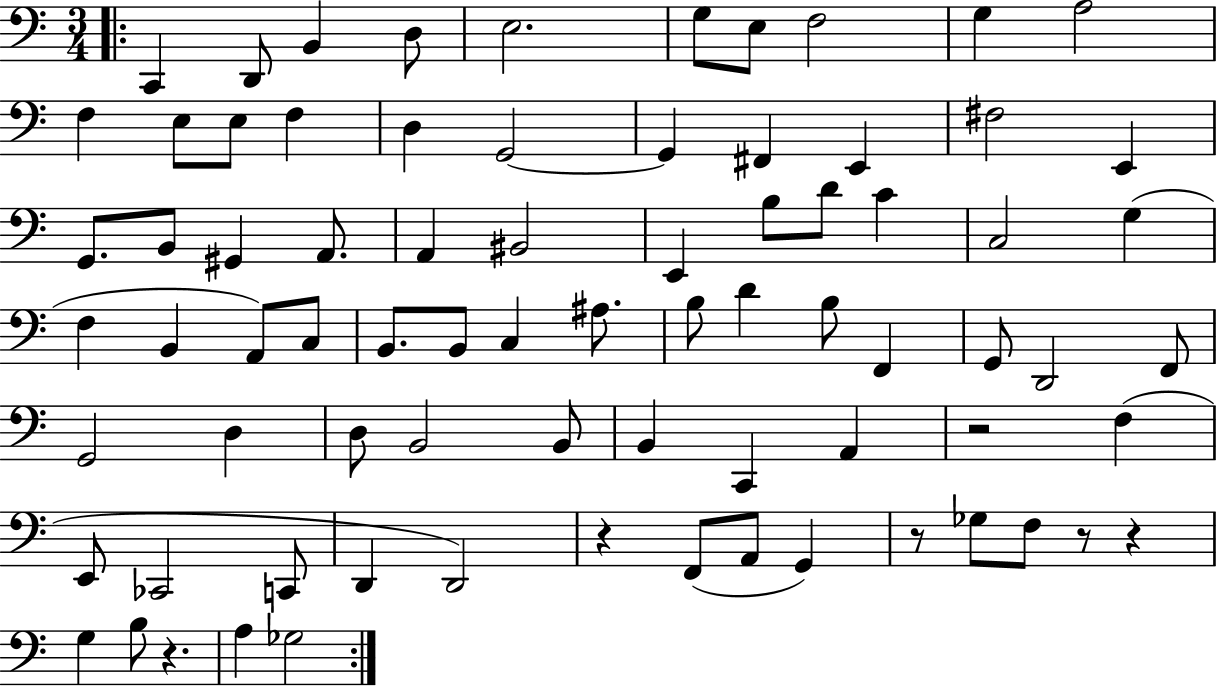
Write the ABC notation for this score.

X:1
T:
M:3/4
L:1/8
K:C clef=bass
|: C,,2 D,, B,,2 D, | E,6 | G, E, F,4 | G,2 A,4 |
F,2 E, E, F,2 | D,2 G,,4- | G,,2 ^F,,2 E,,2 | ^F,4 E,,2 |
G,,3/2 B,, ^G,,2 A,,3/2 | A,,2 ^B,,4 | E,,2 B, D C2 | C,4 (G,2 |
F,2 B,,2 A,,) C, | B,,3/2 B,, C,2 ^A,3/2 | B, D2 B, F,,2 | G,, D,,4 F,, |
G,,4 D,2 | D, B,,4 B,, | B,,2 C,,2 A,,2 | z4 (F,2 |
E,, _C,,4 =C,, | D,,2 D,,4) | z2 (F,, A,, G,,2) | z _G, F, z z2 |
G,2 B, z3 | A,2 _G,4 :|